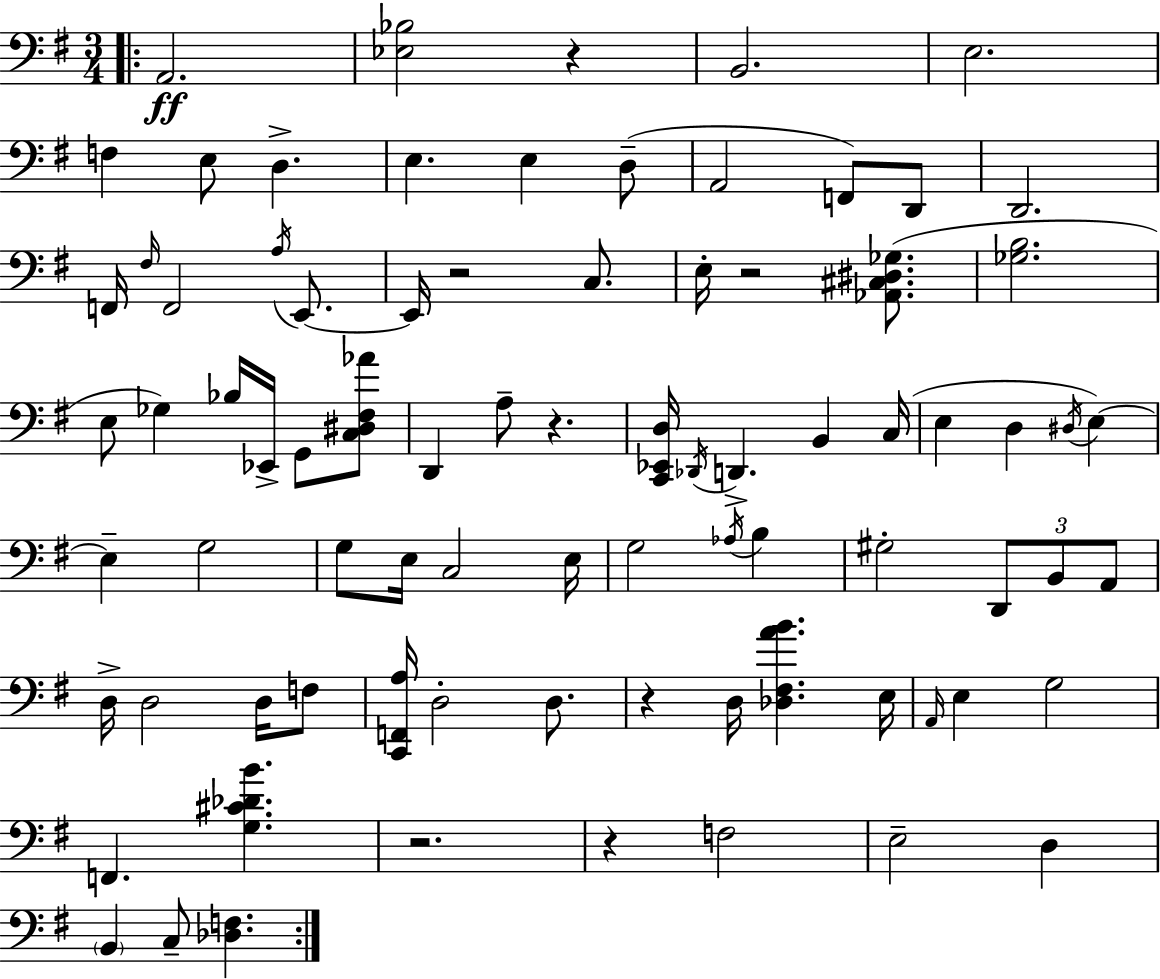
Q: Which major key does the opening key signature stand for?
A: G major